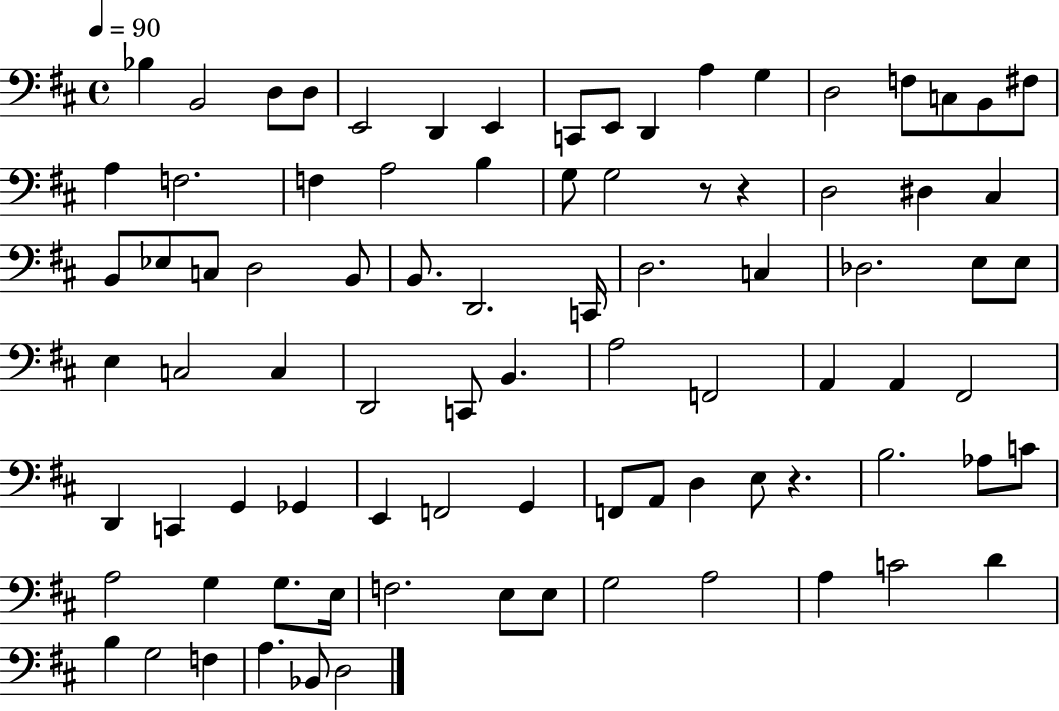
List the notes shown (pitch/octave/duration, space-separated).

Bb3/q B2/h D3/e D3/e E2/h D2/q E2/q C2/e E2/e D2/q A3/q G3/q D3/h F3/e C3/e B2/e F#3/e A3/q F3/h. F3/q A3/h B3/q G3/e G3/h R/e R/q D3/h D#3/q C#3/q B2/e Eb3/e C3/e D3/h B2/e B2/e. D2/h. C2/s D3/h. C3/q Db3/h. E3/e E3/e E3/q C3/h C3/q D2/h C2/e B2/q. A3/h F2/h A2/q A2/q F#2/h D2/q C2/q G2/q Gb2/q E2/q F2/h G2/q F2/e A2/e D3/q E3/e R/q. B3/h. Ab3/e C4/e A3/h G3/q G3/e. E3/s F3/h. E3/e E3/e G3/h A3/h A3/q C4/h D4/q B3/q G3/h F3/q A3/q. Bb2/e D3/h